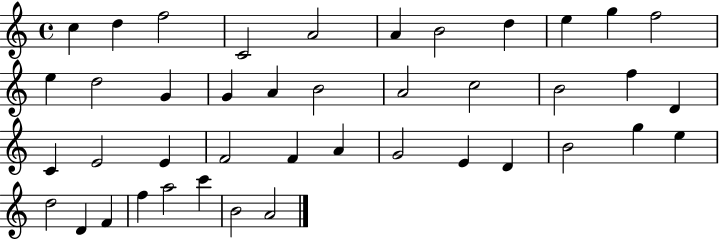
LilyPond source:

{
  \clef treble
  \time 4/4
  \defaultTimeSignature
  \key c \major
  c''4 d''4 f''2 | c'2 a'2 | a'4 b'2 d''4 | e''4 g''4 f''2 | \break e''4 d''2 g'4 | g'4 a'4 b'2 | a'2 c''2 | b'2 f''4 d'4 | \break c'4 e'2 e'4 | f'2 f'4 a'4 | g'2 e'4 d'4 | b'2 g''4 e''4 | \break d''2 d'4 f'4 | f''4 a''2 c'''4 | b'2 a'2 | \bar "|."
}